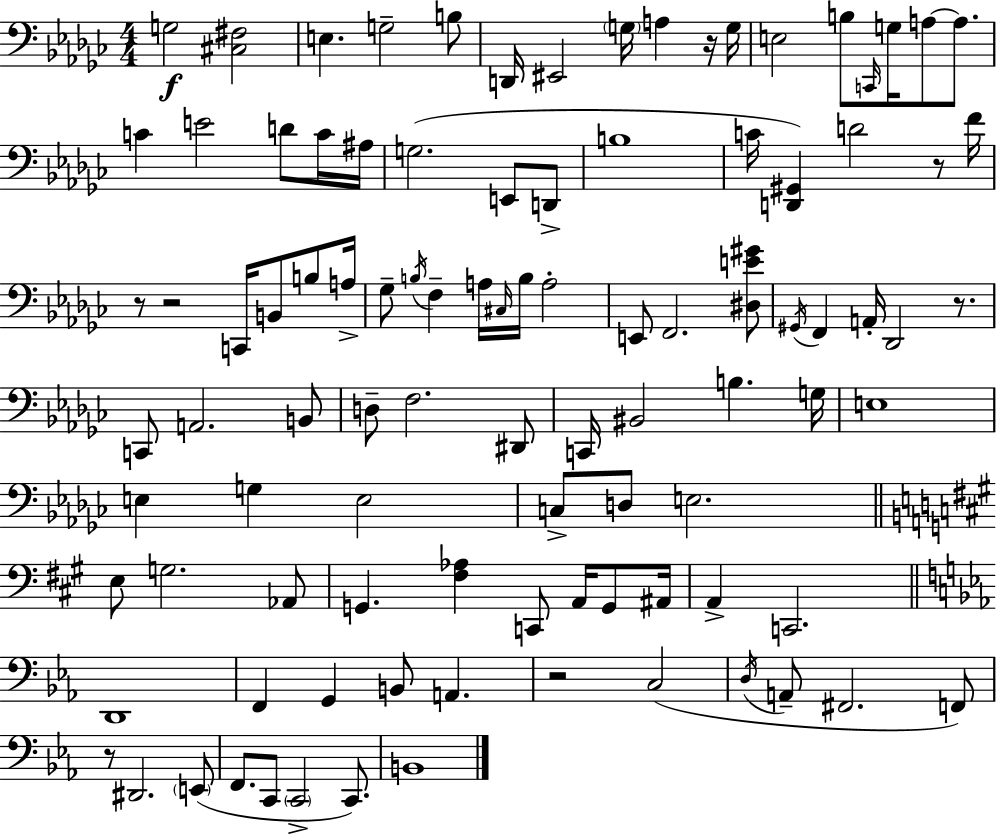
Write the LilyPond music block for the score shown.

{
  \clef bass
  \numericTimeSignature
  \time 4/4
  \key ees \minor
  g2\f <cis fis>2 | e4. g2-- b8 | d,16 eis,2 \parenthesize g16 a4 r16 g16 | e2 b8 \grace { c,16 } g16 a8~ a8. | \break c'4 e'2 d'8 c'16 ais16 | g2.( e,8 d,8-> | b1 | c'16 <d, gis,>4) d'2 r8 f'16 | \break r8 r2 c,16 b,8 b8 a16-> | ges8-- \acciaccatura { b16 } f4-- a16 \grace { cis16 } b16 a2-. | e,8 f,2. <dis e' gis'>8 | \acciaccatura { gis,16 } f,4 a,16-. des,2 r8. | \break c,8 a,2. b,8 | d8-- f2. dis,8 | c,16 bis,2 b4. g16 | e1 | \break e4 g4 e2 | c8-> d8 e2. | \bar "||" \break \key a \major e8 g2. aes,8 | g,4. <fis aes>4 c,8 a,16 g,8 ais,16 | a,4-> c,2. | \bar "||" \break \key c \minor d,1 | f,4 g,4 b,8 a,4. | r2 c2( | \acciaccatura { d16 } a,8-- fis,2. f,8) | \break r8 dis,2. \parenthesize e,8( | f,8. c,8 \parenthesize c,2-> c,8.) | b,1 | \bar "|."
}